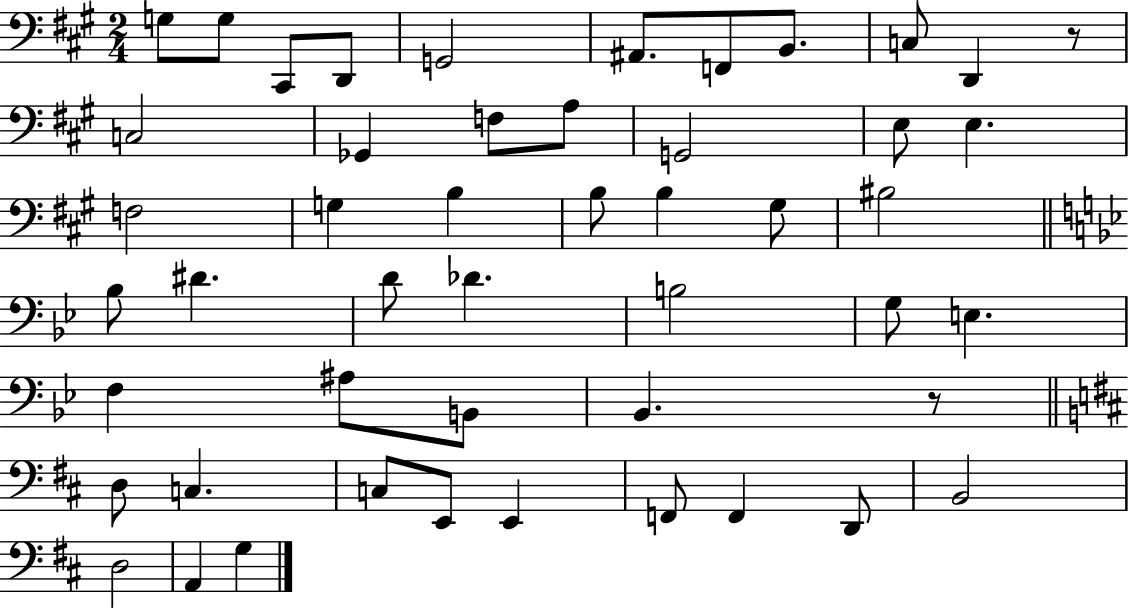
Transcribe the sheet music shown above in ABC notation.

X:1
T:
M:2/4
L:1/8
K:A clef=bass
=G, =G, C,, D,, | =G,,4 | ^A,,3/2 =F,, B,,3/2 | =C, D,,2 z |
=C,4 | _G,,2 =F, A, | =G,,4 | E, E,3 |
=F,4 | =G,2 B,2 | B, B,2 G, | ^B,4 ||
K:Gm clef=bass
B, ^D3 | D _D3 | =B,4 | G, =E,3 |
F,2 ^A, =B,, | B,,3 z ||
K:D clef=bass
D, =C,3 | =C, E,, E,,2 | =F,, =F,,2 D,, | B,,4 |
D,4 | A,,2 G,2 |]